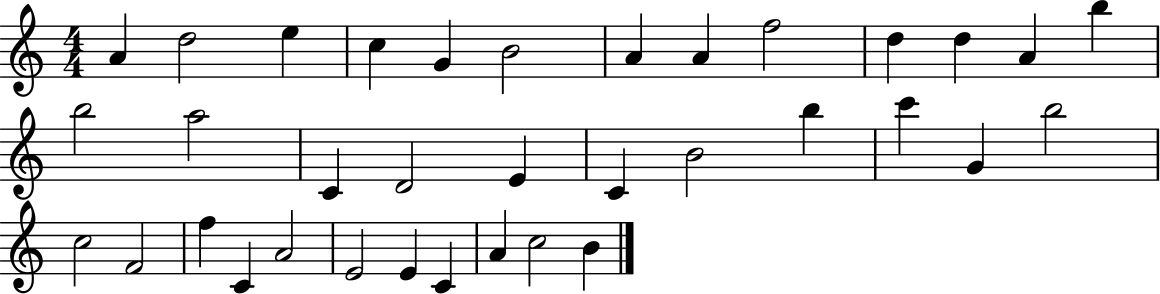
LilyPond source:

{
  \clef treble
  \numericTimeSignature
  \time 4/4
  \key c \major
  a'4 d''2 e''4 | c''4 g'4 b'2 | a'4 a'4 f''2 | d''4 d''4 a'4 b''4 | \break b''2 a''2 | c'4 d'2 e'4 | c'4 b'2 b''4 | c'''4 g'4 b''2 | \break c''2 f'2 | f''4 c'4 a'2 | e'2 e'4 c'4 | a'4 c''2 b'4 | \break \bar "|."
}